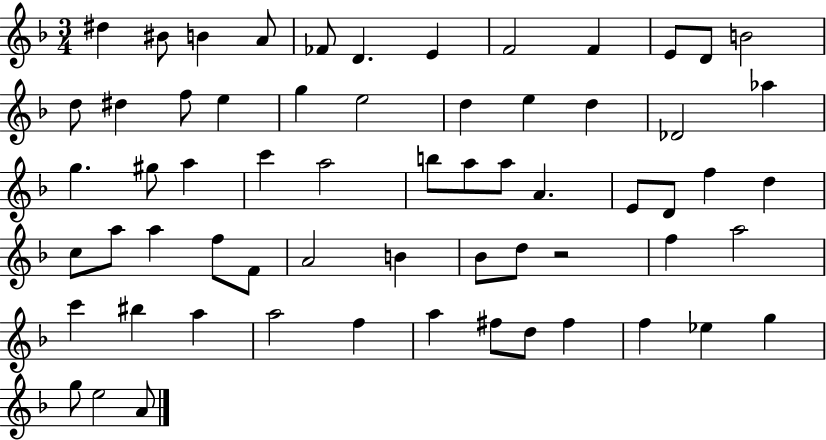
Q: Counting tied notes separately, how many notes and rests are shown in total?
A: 63